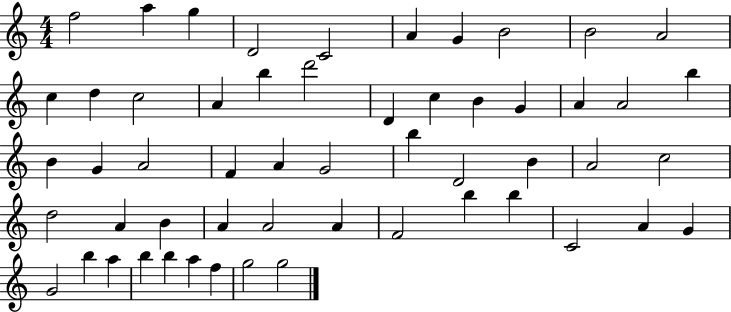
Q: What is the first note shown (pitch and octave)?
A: F5